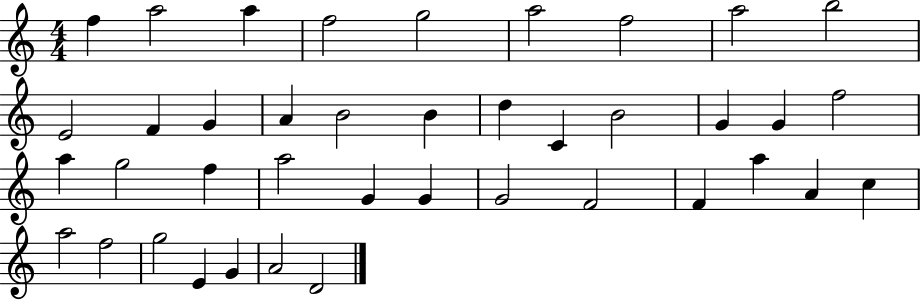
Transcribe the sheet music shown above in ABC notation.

X:1
T:
M:4/4
L:1/8
K:C
f2 a4 a2 | f4 g4 | a4 f4 | a4 b4 |
E4 F2 G2 | A2 B4 B2 | d2 C2 B4 | G2 G2 f4 |
a2 g4 f2 | a4 G2 G2 | G4 F4 | F2 a2 A2 c2 |
a4 f4 | g4 E2 G2 | A4 D4 |]